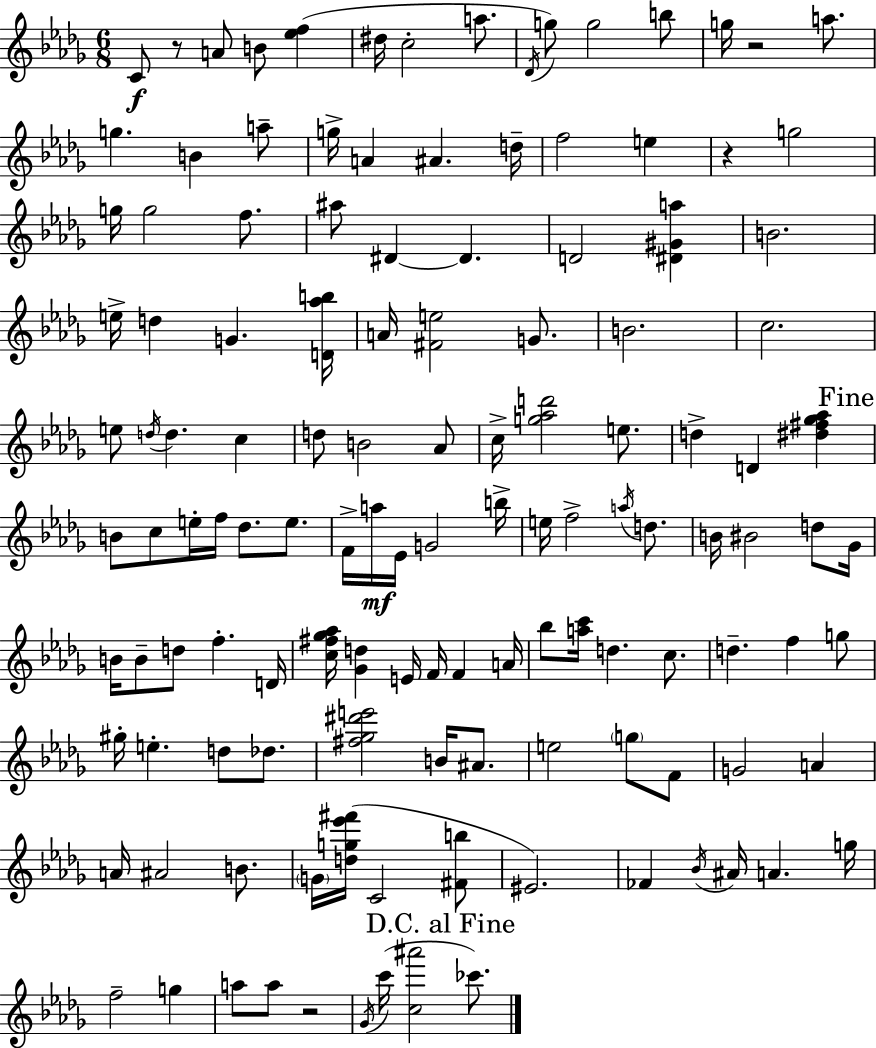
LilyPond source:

{
  \clef treble
  \numericTimeSignature
  \time 6/8
  \key bes \minor
  c'8\f r8 a'8 b'8 <ees'' f''>4( | dis''16 c''2-. a''8. | \acciaccatura { des'16 } g''8) g''2 b''8 | g''16 r2 a''8. | \break g''4. b'4 a''8-- | g''16-> a'4 ais'4. d''16-- | f''2 e''4 | r4 g''2 | \break g''16 g''2 f''8. | ais''8 dis'4~ dis'4. | d'2 <dis' gis' a''>4 | b'2. | \break e''16-> d''4 g'4. <d' aes'' b''>16 | a'16 <fis' e''>2 g'8. | b'2. | c''2. | \break e''8 \acciaccatura { d''16 } d''4. c''4 | d''8 b'2 aes'8 | c''16-> <g'' aes'' d'''>2 e''8. | d''4-> d'4 <dis'' fis'' ges'' aes''>4 | \break \once \override Score.RehearsalMark.break-visibility = #begin-of-line-invisible \once \override Score.RehearsalMark.self-alignment-X = #RIGHT \mark "Fine" b'8 c''8 e''16-. f''16 des''8. e''8. | f'16-> a''16\mf ees'16 g'2 b''16-> | e''16 f''2-> \acciaccatura { a''16 } d''8. | b'16 bis'2 d''8 ges'16 | \break b'16 b'8-- d''8 f''4.-. d'16 | <c'' fis'' ges'' aes''>16 <ges' d''>4 e'16 f'16 f'4 a'16 | bes''8 <a'' c'''>16 d''4. c''8. | d''4.-- f''4 g''8 | \break gis''16-. e''4.-. d''8 des''8. | <fis'' ges'' dis''' e'''>2 b'16 ais'8. | e''2 \parenthesize g''8 f'8 | g'2 a'4 | \break a'16 ais'2 b'8. | \parenthesize g'16 <d'' g'' ees''' fis'''>16( c'2 <fis' b''>8 | eis'2.) | fes'4 \acciaccatura { bes'16 } ais'16 a'4. g''16 | \break f''2-- g''4 | a''8 a''8 r2 | \acciaccatura { ges'16 }( c'''16 <c'' ais'''>2 ces'''8.) | \once \override Score.RehearsalMark.break-visibility = #begin-of-line-invisible \once \override Score.RehearsalMark.self-alignment-X = #RIGHT \mark "D.C. al Fine" \bar "|."
}